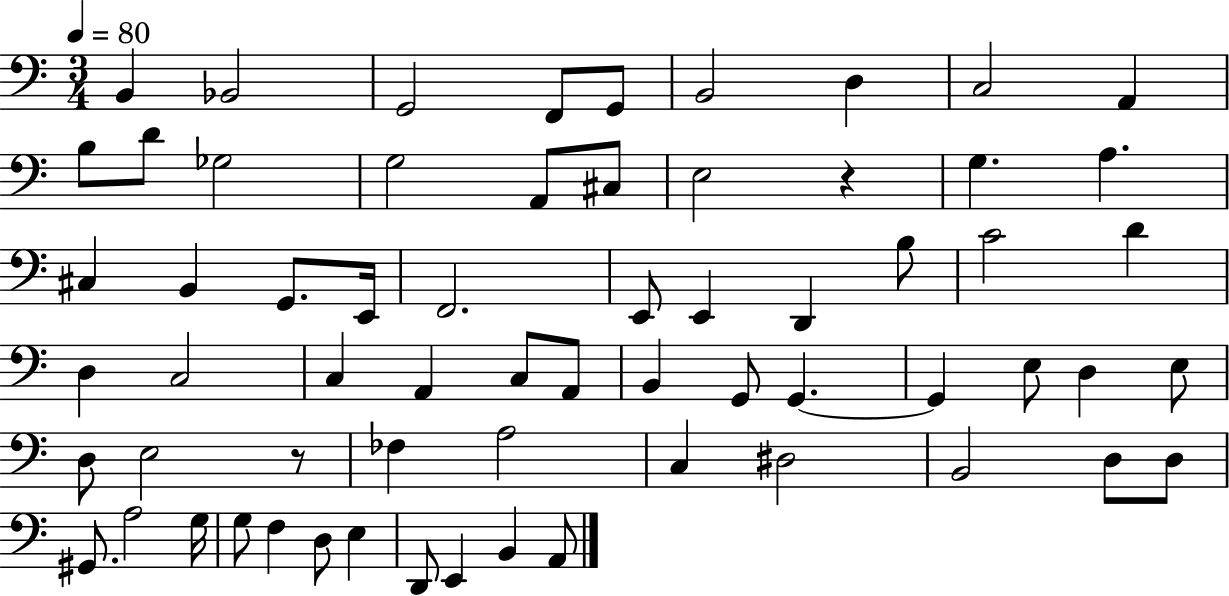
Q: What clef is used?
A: bass